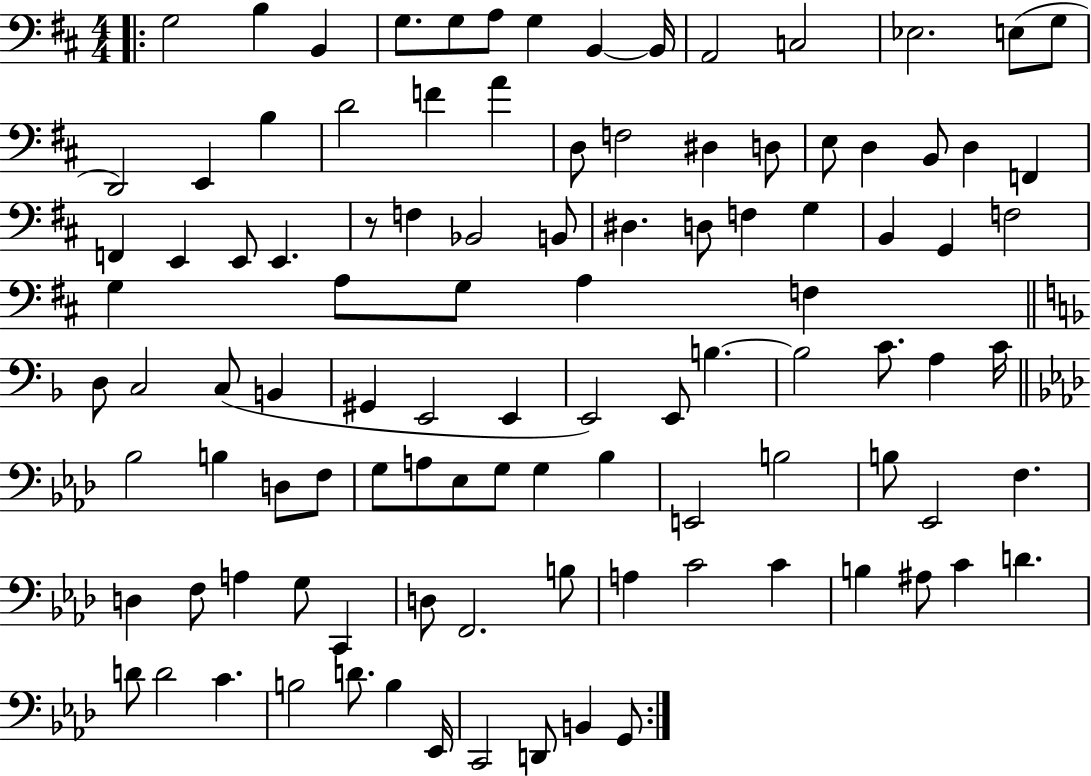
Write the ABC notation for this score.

X:1
T:
M:4/4
L:1/8
K:D clef=bass
|: G,4 B,2 B,,2 | G,3/2 G, A, G,2 B,,2- B,,/2 | A,,4 =C,4 | _E,6 (=E, G, |
D,,4) E,,2 B,2 | D4 =F2 A2 | D, =F,4 ^D,2 =D, | E, D,2 B,, D,2 =F,,2 |
=F,,2 E,,2 E,, E,,3 | z =F,2 _B,,4 =B,, | ^D,3 =D, =F,2 G,2 | B,,2 G,,2 =F,4 |
G,2 A, G, A,2 =F,2 ||
K:Dm clef=bass
D, C,4 (C, =B,,2 | ^G,,2 E,,4 E,,2 | E,,4) E,, =B,3- | =B,4 C3/2 A,2 C/2 ||
K:Ab clef=bass
B,4 =B,2 =D, F, | G, =A, E, G, G,2 B,2 | =E,,4 =B,4 | =B, E,,4 F,3 |
=D,2 F, =A,2 G, C,,2 | =D, F,,6 =B, | =A,2 C4 C2 | =B,2 ^A, C2 =D3 |
=D =D4 C3 | =B,4 =D3/2 =B,2 E,,/2 | C,,4 =D,, =B,,2 G,, :|